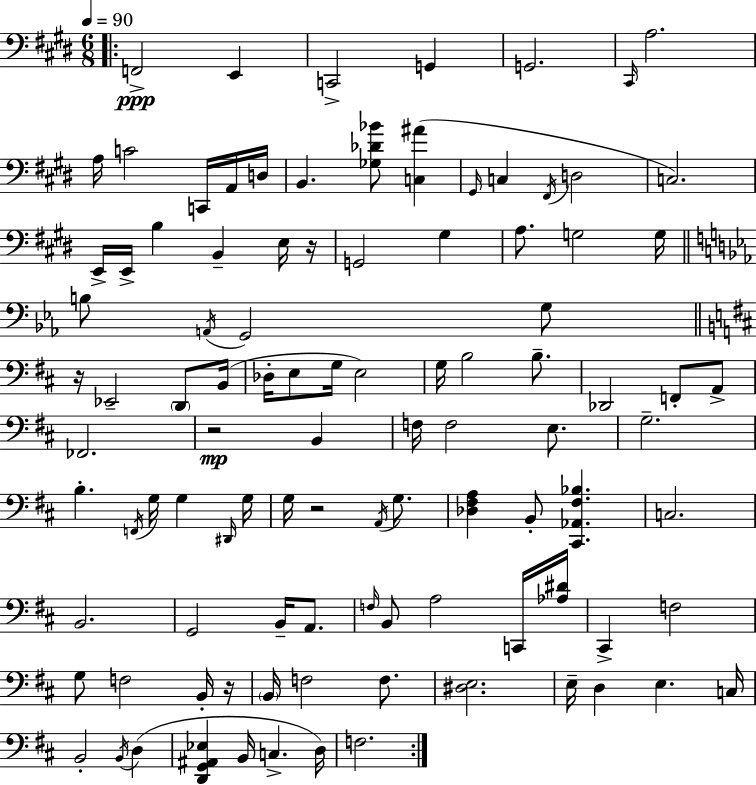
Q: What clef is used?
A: bass